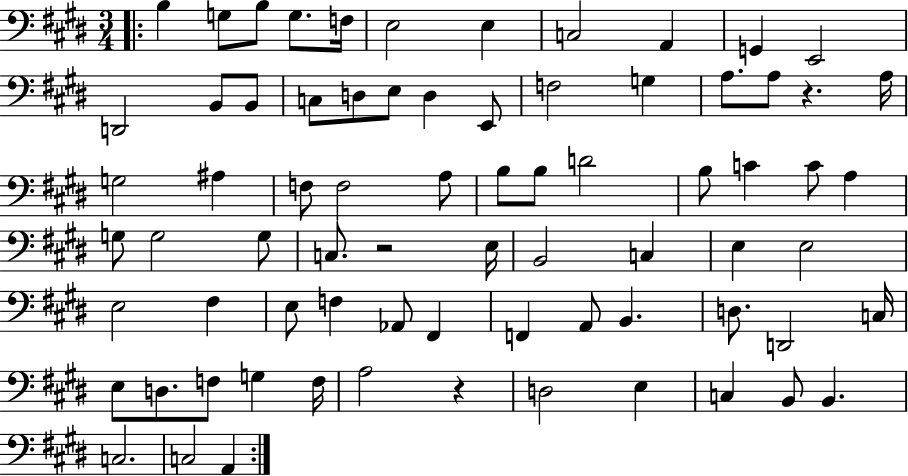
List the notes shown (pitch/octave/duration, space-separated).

B3/q G3/e B3/e G3/e. F3/s E3/h E3/q C3/h A2/q G2/q E2/h D2/h B2/e B2/e C3/e D3/e E3/e D3/q E2/e F3/h G3/q A3/e. A3/e R/q. A3/s G3/h A#3/q F3/e F3/h A3/e B3/e B3/e D4/h B3/e C4/q C4/e A3/q G3/e G3/h G3/e C3/e. R/h E3/s B2/h C3/q E3/q E3/h E3/h F#3/q E3/e F3/q Ab2/e F#2/q F2/q A2/e B2/q. D3/e. D2/h C3/s E3/e D3/e. F3/e G3/q F3/s A3/h R/q D3/h E3/q C3/q B2/e B2/q. C3/h. C3/h A2/q